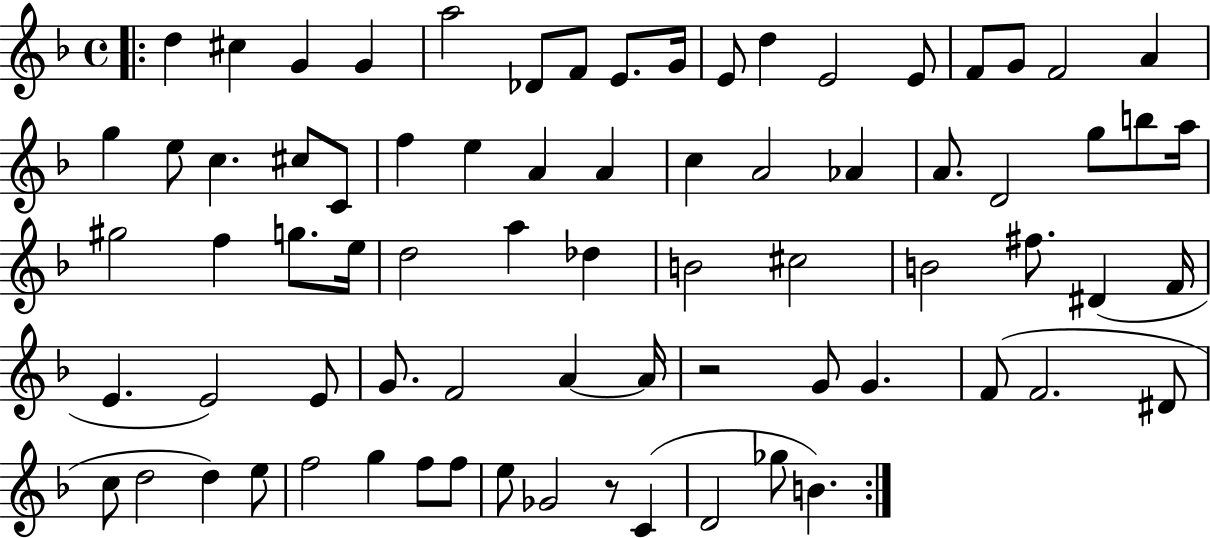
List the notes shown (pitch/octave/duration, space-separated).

D5/q C#5/q G4/q G4/q A5/h Db4/e F4/e E4/e. G4/s E4/e D5/q E4/h E4/e F4/e G4/e F4/h A4/q G5/q E5/e C5/q. C#5/e C4/e F5/q E5/q A4/q A4/q C5/q A4/h Ab4/q A4/e. D4/h G5/e B5/e A5/s G#5/h F5/q G5/e. E5/s D5/h A5/q Db5/q B4/h C#5/h B4/h F#5/e. D#4/q F4/s E4/q. E4/h E4/e G4/e. F4/h A4/q A4/s R/h G4/e G4/q. F4/e F4/h. D#4/e C5/e D5/h D5/q E5/e F5/h G5/q F5/e F5/e E5/e Gb4/h R/e C4/q D4/h Gb5/e B4/q.